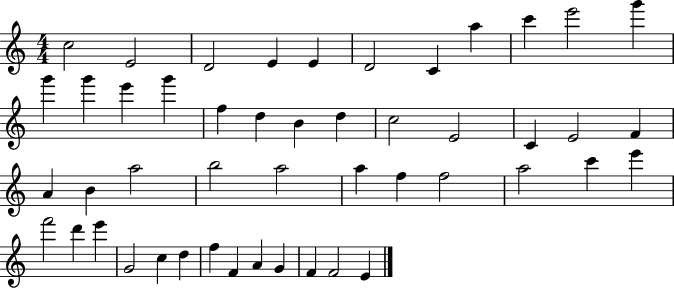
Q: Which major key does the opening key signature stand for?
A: C major